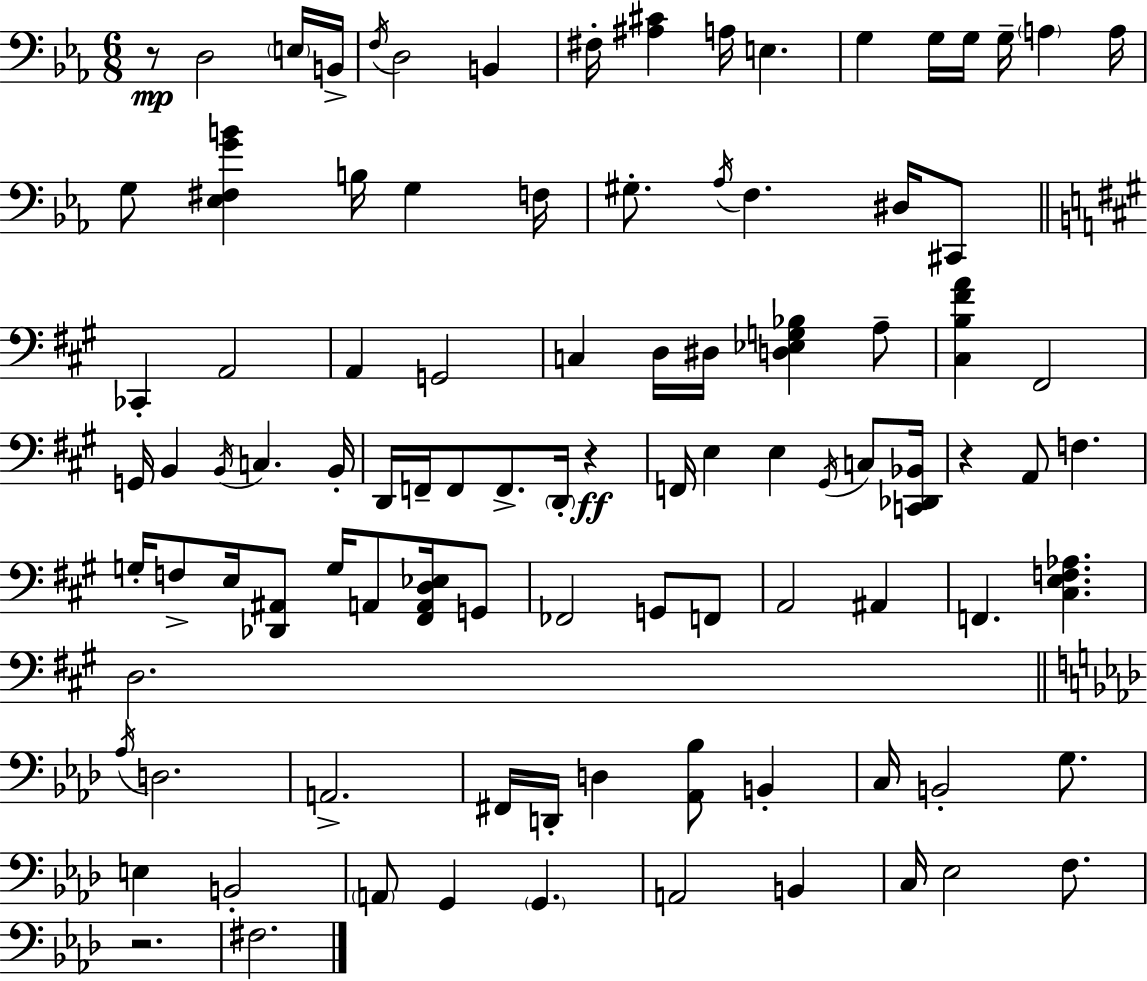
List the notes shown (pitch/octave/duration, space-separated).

R/e D3/h E3/s B2/s {F3/s} D3/h B2/q F#3/s [A#3,C#4]/q A3/s E3/q. G3/q G3/s G3/s G3/s A3/q A3/s G3/e [Eb3,F#3,G4,B4]/q B3/s G3/q F3/s G#3/e. {Ab3/s} F3/q. D#3/s C#2/e Cb2/q A2/h A2/q G2/h C3/q D3/s D#3/s [D3,Eb3,G3,Bb3]/q A3/e [C#3,B3,F#4,A4]/q F#2/h G2/s B2/q {B2/s} C3/q. B2/s D2/s F2/s F2/e F2/e. D2/s R/q F2/s E3/q E3/q {G#2/s} C3/e [C2,Db2,Bb2]/s R/q A2/e F3/q. G3/s F3/e E3/s [Db2,A#2]/e G3/s A2/e [F#2,A2,D3,Eb3]/s G2/e Fb2/h G2/e F2/e A2/h A#2/q F2/q. [C#3,E3,F3,Ab3]/q. D3/h. {Ab3/s} D3/h. A2/h. F#2/s D2/s D3/q [Ab2,Bb3]/e B2/q C3/s B2/h G3/e. E3/q B2/h A2/e G2/q G2/q. A2/h B2/q C3/s Eb3/h F3/e. R/h. F#3/h.